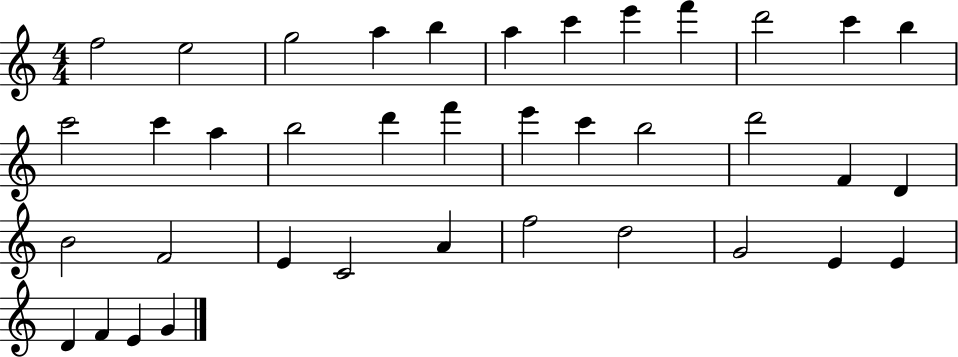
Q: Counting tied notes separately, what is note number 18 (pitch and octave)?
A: F6